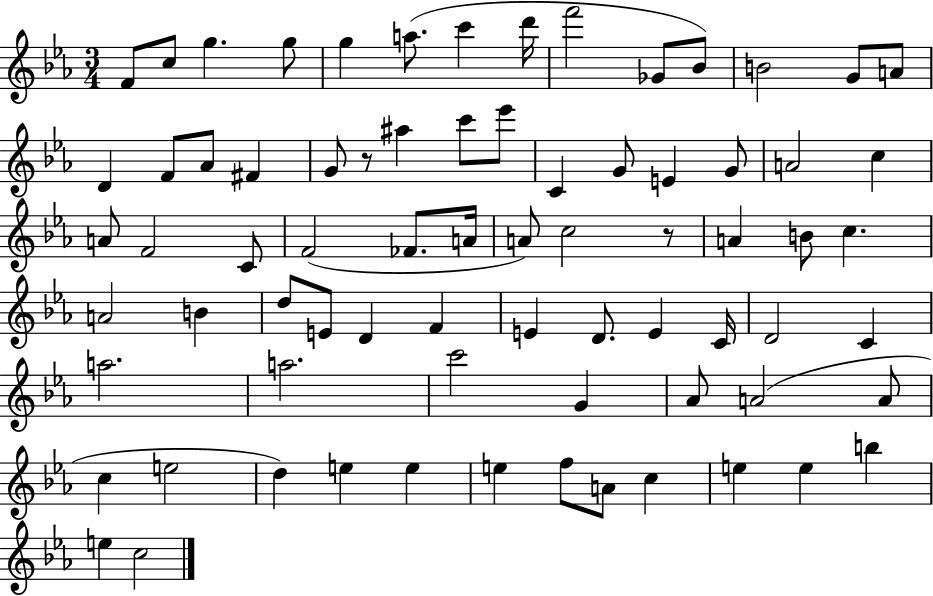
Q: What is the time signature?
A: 3/4